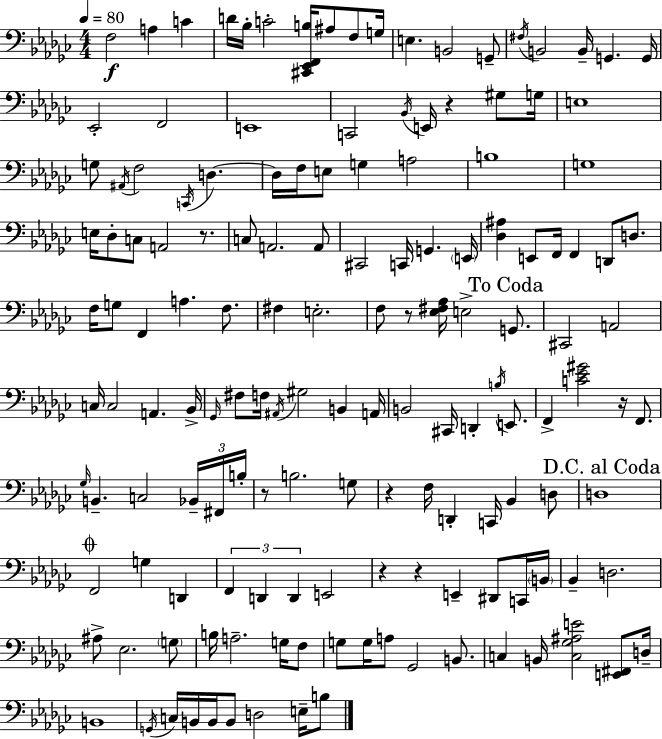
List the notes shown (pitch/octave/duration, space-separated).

F3/h A3/q C4/q D4/s Bb3/s C4/h [C#2,Eb2,F2,B3]/s A#3/e F3/e G3/s E3/q. B2/h G2/e {F#3/s} B2/h B2/s G2/q. G2/s Eb2/h F2/h E2/w C2/h {Bb2/s} E2/s R/q G#3/e G3/s E3/w G3/e {A#2/s} F3/h {C2/s} D3/q. D3/s F3/s E3/e G3/q A3/h B3/w G3/w E3/s Db3/e C3/e A2/h R/e. C3/e A2/h. A2/e C#2/h C2/s G2/q. E2/s [Db3,A#3]/q E2/e F2/s F2/q D2/e D3/e. F3/s G3/e F2/q A3/q. F3/e. F#3/q E3/h. F3/e R/e [Eb3,F#3,Ab3]/s E3/h G2/e. C#2/h A2/h C3/s C3/h A2/q. Bb2/s {Gb2/s} F#3/e F3/s {A#2/s} G#3/h B2/q A2/s B2/h C#2/s D2/q {B3/s} E2/e. F2/q [C4,Eb4,G#4]/h R/s F2/e. {Gb3/s} B2/q. C3/h 3(Bb2/s F#2/s B3/s) R/e B3/h. G3/e R/q F3/s D2/q C2/s Bb2/q D3/e D3/w F2/h G3/q D2/q 3(F2/q D2/q D2/q) E2/h R/q R/q E2/q D#2/e C2/s B2/s Bb2/q D3/h. A#3/e Eb3/h. G3/e B3/s A3/h. G3/s F3/e G3/e G3/s A3/e Gb2/h B2/e. C3/q B2/s [C3,Gb3,A#3,E4]/h [E2,F#2]/e D3/s B2/w {G2/s} C3/s B2/s B2/s B2/e D3/h E3/s B3/e